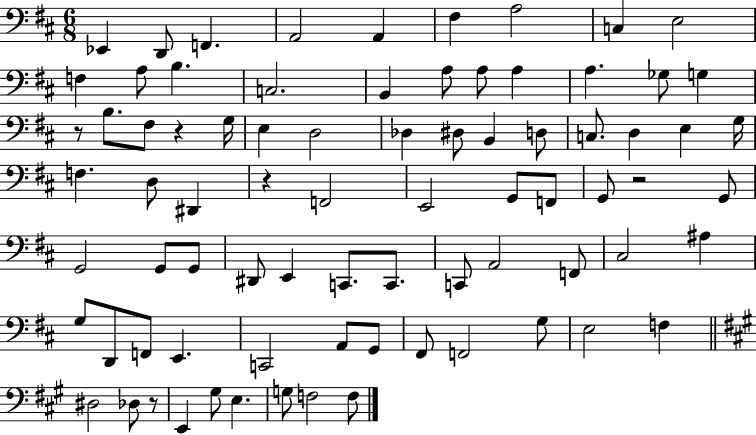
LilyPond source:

{
  \clef bass
  \numericTimeSignature
  \time 6/8
  \key d \major
  ees,4 d,8 f,4. | a,2 a,4 | fis4 a2 | c4 e2 | \break f4 a8 b4. | c2. | b,4 a8 a8 a4 | a4. ges8 g4 | \break r8 b8. fis8 r4 g16 | e4 d2 | des4 dis8 b,4 d8 | c8. d4 e4 g16 | \break f4. d8 dis,4 | r4 f,2 | e,2 g,8 f,8 | g,8 r2 g,8 | \break g,2 g,8 g,8 | dis,8 e,4 c,8. c,8. | c,8 a,2 f,8 | cis2 ais4 | \break g8 d,8 f,8 e,4. | c,2 a,8 g,8 | fis,8 f,2 g8 | e2 f4 | \break \bar "||" \break \key a \major dis2 des8 r8 | e,4 gis8 e4. | g8 f2 f8 | \bar "|."
}